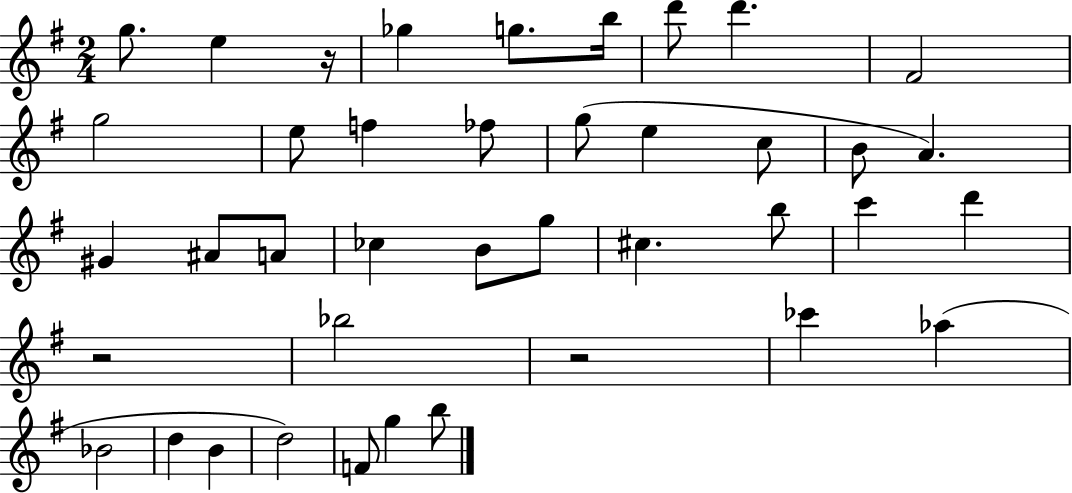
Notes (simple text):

G5/e. E5/q R/s Gb5/q G5/e. B5/s D6/e D6/q. F#4/h G5/h E5/e F5/q Fb5/e G5/e E5/q C5/e B4/e A4/q. G#4/q A#4/e A4/e Cb5/q B4/e G5/e C#5/q. B5/e C6/q D6/q R/h Bb5/h R/h Cb6/q Ab5/q Bb4/h D5/q B4/q D5/h F4/e G5/q B5/e